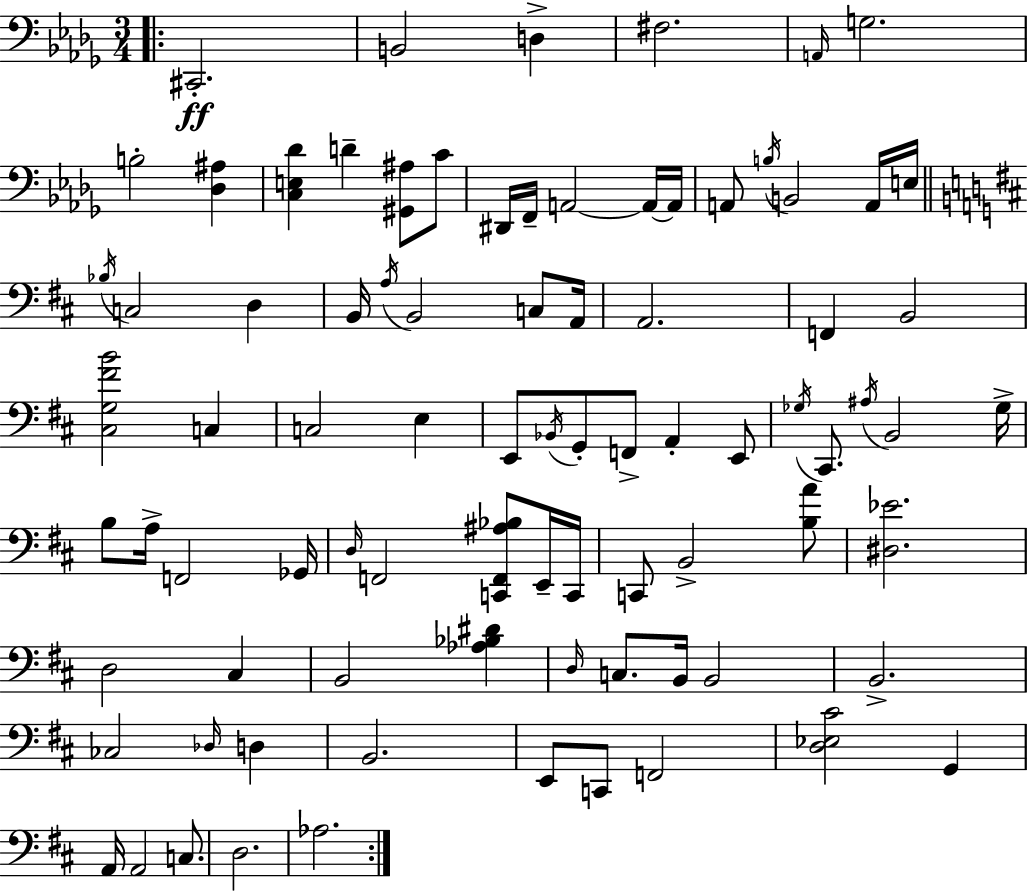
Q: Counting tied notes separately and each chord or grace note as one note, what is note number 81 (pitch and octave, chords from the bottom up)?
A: A2